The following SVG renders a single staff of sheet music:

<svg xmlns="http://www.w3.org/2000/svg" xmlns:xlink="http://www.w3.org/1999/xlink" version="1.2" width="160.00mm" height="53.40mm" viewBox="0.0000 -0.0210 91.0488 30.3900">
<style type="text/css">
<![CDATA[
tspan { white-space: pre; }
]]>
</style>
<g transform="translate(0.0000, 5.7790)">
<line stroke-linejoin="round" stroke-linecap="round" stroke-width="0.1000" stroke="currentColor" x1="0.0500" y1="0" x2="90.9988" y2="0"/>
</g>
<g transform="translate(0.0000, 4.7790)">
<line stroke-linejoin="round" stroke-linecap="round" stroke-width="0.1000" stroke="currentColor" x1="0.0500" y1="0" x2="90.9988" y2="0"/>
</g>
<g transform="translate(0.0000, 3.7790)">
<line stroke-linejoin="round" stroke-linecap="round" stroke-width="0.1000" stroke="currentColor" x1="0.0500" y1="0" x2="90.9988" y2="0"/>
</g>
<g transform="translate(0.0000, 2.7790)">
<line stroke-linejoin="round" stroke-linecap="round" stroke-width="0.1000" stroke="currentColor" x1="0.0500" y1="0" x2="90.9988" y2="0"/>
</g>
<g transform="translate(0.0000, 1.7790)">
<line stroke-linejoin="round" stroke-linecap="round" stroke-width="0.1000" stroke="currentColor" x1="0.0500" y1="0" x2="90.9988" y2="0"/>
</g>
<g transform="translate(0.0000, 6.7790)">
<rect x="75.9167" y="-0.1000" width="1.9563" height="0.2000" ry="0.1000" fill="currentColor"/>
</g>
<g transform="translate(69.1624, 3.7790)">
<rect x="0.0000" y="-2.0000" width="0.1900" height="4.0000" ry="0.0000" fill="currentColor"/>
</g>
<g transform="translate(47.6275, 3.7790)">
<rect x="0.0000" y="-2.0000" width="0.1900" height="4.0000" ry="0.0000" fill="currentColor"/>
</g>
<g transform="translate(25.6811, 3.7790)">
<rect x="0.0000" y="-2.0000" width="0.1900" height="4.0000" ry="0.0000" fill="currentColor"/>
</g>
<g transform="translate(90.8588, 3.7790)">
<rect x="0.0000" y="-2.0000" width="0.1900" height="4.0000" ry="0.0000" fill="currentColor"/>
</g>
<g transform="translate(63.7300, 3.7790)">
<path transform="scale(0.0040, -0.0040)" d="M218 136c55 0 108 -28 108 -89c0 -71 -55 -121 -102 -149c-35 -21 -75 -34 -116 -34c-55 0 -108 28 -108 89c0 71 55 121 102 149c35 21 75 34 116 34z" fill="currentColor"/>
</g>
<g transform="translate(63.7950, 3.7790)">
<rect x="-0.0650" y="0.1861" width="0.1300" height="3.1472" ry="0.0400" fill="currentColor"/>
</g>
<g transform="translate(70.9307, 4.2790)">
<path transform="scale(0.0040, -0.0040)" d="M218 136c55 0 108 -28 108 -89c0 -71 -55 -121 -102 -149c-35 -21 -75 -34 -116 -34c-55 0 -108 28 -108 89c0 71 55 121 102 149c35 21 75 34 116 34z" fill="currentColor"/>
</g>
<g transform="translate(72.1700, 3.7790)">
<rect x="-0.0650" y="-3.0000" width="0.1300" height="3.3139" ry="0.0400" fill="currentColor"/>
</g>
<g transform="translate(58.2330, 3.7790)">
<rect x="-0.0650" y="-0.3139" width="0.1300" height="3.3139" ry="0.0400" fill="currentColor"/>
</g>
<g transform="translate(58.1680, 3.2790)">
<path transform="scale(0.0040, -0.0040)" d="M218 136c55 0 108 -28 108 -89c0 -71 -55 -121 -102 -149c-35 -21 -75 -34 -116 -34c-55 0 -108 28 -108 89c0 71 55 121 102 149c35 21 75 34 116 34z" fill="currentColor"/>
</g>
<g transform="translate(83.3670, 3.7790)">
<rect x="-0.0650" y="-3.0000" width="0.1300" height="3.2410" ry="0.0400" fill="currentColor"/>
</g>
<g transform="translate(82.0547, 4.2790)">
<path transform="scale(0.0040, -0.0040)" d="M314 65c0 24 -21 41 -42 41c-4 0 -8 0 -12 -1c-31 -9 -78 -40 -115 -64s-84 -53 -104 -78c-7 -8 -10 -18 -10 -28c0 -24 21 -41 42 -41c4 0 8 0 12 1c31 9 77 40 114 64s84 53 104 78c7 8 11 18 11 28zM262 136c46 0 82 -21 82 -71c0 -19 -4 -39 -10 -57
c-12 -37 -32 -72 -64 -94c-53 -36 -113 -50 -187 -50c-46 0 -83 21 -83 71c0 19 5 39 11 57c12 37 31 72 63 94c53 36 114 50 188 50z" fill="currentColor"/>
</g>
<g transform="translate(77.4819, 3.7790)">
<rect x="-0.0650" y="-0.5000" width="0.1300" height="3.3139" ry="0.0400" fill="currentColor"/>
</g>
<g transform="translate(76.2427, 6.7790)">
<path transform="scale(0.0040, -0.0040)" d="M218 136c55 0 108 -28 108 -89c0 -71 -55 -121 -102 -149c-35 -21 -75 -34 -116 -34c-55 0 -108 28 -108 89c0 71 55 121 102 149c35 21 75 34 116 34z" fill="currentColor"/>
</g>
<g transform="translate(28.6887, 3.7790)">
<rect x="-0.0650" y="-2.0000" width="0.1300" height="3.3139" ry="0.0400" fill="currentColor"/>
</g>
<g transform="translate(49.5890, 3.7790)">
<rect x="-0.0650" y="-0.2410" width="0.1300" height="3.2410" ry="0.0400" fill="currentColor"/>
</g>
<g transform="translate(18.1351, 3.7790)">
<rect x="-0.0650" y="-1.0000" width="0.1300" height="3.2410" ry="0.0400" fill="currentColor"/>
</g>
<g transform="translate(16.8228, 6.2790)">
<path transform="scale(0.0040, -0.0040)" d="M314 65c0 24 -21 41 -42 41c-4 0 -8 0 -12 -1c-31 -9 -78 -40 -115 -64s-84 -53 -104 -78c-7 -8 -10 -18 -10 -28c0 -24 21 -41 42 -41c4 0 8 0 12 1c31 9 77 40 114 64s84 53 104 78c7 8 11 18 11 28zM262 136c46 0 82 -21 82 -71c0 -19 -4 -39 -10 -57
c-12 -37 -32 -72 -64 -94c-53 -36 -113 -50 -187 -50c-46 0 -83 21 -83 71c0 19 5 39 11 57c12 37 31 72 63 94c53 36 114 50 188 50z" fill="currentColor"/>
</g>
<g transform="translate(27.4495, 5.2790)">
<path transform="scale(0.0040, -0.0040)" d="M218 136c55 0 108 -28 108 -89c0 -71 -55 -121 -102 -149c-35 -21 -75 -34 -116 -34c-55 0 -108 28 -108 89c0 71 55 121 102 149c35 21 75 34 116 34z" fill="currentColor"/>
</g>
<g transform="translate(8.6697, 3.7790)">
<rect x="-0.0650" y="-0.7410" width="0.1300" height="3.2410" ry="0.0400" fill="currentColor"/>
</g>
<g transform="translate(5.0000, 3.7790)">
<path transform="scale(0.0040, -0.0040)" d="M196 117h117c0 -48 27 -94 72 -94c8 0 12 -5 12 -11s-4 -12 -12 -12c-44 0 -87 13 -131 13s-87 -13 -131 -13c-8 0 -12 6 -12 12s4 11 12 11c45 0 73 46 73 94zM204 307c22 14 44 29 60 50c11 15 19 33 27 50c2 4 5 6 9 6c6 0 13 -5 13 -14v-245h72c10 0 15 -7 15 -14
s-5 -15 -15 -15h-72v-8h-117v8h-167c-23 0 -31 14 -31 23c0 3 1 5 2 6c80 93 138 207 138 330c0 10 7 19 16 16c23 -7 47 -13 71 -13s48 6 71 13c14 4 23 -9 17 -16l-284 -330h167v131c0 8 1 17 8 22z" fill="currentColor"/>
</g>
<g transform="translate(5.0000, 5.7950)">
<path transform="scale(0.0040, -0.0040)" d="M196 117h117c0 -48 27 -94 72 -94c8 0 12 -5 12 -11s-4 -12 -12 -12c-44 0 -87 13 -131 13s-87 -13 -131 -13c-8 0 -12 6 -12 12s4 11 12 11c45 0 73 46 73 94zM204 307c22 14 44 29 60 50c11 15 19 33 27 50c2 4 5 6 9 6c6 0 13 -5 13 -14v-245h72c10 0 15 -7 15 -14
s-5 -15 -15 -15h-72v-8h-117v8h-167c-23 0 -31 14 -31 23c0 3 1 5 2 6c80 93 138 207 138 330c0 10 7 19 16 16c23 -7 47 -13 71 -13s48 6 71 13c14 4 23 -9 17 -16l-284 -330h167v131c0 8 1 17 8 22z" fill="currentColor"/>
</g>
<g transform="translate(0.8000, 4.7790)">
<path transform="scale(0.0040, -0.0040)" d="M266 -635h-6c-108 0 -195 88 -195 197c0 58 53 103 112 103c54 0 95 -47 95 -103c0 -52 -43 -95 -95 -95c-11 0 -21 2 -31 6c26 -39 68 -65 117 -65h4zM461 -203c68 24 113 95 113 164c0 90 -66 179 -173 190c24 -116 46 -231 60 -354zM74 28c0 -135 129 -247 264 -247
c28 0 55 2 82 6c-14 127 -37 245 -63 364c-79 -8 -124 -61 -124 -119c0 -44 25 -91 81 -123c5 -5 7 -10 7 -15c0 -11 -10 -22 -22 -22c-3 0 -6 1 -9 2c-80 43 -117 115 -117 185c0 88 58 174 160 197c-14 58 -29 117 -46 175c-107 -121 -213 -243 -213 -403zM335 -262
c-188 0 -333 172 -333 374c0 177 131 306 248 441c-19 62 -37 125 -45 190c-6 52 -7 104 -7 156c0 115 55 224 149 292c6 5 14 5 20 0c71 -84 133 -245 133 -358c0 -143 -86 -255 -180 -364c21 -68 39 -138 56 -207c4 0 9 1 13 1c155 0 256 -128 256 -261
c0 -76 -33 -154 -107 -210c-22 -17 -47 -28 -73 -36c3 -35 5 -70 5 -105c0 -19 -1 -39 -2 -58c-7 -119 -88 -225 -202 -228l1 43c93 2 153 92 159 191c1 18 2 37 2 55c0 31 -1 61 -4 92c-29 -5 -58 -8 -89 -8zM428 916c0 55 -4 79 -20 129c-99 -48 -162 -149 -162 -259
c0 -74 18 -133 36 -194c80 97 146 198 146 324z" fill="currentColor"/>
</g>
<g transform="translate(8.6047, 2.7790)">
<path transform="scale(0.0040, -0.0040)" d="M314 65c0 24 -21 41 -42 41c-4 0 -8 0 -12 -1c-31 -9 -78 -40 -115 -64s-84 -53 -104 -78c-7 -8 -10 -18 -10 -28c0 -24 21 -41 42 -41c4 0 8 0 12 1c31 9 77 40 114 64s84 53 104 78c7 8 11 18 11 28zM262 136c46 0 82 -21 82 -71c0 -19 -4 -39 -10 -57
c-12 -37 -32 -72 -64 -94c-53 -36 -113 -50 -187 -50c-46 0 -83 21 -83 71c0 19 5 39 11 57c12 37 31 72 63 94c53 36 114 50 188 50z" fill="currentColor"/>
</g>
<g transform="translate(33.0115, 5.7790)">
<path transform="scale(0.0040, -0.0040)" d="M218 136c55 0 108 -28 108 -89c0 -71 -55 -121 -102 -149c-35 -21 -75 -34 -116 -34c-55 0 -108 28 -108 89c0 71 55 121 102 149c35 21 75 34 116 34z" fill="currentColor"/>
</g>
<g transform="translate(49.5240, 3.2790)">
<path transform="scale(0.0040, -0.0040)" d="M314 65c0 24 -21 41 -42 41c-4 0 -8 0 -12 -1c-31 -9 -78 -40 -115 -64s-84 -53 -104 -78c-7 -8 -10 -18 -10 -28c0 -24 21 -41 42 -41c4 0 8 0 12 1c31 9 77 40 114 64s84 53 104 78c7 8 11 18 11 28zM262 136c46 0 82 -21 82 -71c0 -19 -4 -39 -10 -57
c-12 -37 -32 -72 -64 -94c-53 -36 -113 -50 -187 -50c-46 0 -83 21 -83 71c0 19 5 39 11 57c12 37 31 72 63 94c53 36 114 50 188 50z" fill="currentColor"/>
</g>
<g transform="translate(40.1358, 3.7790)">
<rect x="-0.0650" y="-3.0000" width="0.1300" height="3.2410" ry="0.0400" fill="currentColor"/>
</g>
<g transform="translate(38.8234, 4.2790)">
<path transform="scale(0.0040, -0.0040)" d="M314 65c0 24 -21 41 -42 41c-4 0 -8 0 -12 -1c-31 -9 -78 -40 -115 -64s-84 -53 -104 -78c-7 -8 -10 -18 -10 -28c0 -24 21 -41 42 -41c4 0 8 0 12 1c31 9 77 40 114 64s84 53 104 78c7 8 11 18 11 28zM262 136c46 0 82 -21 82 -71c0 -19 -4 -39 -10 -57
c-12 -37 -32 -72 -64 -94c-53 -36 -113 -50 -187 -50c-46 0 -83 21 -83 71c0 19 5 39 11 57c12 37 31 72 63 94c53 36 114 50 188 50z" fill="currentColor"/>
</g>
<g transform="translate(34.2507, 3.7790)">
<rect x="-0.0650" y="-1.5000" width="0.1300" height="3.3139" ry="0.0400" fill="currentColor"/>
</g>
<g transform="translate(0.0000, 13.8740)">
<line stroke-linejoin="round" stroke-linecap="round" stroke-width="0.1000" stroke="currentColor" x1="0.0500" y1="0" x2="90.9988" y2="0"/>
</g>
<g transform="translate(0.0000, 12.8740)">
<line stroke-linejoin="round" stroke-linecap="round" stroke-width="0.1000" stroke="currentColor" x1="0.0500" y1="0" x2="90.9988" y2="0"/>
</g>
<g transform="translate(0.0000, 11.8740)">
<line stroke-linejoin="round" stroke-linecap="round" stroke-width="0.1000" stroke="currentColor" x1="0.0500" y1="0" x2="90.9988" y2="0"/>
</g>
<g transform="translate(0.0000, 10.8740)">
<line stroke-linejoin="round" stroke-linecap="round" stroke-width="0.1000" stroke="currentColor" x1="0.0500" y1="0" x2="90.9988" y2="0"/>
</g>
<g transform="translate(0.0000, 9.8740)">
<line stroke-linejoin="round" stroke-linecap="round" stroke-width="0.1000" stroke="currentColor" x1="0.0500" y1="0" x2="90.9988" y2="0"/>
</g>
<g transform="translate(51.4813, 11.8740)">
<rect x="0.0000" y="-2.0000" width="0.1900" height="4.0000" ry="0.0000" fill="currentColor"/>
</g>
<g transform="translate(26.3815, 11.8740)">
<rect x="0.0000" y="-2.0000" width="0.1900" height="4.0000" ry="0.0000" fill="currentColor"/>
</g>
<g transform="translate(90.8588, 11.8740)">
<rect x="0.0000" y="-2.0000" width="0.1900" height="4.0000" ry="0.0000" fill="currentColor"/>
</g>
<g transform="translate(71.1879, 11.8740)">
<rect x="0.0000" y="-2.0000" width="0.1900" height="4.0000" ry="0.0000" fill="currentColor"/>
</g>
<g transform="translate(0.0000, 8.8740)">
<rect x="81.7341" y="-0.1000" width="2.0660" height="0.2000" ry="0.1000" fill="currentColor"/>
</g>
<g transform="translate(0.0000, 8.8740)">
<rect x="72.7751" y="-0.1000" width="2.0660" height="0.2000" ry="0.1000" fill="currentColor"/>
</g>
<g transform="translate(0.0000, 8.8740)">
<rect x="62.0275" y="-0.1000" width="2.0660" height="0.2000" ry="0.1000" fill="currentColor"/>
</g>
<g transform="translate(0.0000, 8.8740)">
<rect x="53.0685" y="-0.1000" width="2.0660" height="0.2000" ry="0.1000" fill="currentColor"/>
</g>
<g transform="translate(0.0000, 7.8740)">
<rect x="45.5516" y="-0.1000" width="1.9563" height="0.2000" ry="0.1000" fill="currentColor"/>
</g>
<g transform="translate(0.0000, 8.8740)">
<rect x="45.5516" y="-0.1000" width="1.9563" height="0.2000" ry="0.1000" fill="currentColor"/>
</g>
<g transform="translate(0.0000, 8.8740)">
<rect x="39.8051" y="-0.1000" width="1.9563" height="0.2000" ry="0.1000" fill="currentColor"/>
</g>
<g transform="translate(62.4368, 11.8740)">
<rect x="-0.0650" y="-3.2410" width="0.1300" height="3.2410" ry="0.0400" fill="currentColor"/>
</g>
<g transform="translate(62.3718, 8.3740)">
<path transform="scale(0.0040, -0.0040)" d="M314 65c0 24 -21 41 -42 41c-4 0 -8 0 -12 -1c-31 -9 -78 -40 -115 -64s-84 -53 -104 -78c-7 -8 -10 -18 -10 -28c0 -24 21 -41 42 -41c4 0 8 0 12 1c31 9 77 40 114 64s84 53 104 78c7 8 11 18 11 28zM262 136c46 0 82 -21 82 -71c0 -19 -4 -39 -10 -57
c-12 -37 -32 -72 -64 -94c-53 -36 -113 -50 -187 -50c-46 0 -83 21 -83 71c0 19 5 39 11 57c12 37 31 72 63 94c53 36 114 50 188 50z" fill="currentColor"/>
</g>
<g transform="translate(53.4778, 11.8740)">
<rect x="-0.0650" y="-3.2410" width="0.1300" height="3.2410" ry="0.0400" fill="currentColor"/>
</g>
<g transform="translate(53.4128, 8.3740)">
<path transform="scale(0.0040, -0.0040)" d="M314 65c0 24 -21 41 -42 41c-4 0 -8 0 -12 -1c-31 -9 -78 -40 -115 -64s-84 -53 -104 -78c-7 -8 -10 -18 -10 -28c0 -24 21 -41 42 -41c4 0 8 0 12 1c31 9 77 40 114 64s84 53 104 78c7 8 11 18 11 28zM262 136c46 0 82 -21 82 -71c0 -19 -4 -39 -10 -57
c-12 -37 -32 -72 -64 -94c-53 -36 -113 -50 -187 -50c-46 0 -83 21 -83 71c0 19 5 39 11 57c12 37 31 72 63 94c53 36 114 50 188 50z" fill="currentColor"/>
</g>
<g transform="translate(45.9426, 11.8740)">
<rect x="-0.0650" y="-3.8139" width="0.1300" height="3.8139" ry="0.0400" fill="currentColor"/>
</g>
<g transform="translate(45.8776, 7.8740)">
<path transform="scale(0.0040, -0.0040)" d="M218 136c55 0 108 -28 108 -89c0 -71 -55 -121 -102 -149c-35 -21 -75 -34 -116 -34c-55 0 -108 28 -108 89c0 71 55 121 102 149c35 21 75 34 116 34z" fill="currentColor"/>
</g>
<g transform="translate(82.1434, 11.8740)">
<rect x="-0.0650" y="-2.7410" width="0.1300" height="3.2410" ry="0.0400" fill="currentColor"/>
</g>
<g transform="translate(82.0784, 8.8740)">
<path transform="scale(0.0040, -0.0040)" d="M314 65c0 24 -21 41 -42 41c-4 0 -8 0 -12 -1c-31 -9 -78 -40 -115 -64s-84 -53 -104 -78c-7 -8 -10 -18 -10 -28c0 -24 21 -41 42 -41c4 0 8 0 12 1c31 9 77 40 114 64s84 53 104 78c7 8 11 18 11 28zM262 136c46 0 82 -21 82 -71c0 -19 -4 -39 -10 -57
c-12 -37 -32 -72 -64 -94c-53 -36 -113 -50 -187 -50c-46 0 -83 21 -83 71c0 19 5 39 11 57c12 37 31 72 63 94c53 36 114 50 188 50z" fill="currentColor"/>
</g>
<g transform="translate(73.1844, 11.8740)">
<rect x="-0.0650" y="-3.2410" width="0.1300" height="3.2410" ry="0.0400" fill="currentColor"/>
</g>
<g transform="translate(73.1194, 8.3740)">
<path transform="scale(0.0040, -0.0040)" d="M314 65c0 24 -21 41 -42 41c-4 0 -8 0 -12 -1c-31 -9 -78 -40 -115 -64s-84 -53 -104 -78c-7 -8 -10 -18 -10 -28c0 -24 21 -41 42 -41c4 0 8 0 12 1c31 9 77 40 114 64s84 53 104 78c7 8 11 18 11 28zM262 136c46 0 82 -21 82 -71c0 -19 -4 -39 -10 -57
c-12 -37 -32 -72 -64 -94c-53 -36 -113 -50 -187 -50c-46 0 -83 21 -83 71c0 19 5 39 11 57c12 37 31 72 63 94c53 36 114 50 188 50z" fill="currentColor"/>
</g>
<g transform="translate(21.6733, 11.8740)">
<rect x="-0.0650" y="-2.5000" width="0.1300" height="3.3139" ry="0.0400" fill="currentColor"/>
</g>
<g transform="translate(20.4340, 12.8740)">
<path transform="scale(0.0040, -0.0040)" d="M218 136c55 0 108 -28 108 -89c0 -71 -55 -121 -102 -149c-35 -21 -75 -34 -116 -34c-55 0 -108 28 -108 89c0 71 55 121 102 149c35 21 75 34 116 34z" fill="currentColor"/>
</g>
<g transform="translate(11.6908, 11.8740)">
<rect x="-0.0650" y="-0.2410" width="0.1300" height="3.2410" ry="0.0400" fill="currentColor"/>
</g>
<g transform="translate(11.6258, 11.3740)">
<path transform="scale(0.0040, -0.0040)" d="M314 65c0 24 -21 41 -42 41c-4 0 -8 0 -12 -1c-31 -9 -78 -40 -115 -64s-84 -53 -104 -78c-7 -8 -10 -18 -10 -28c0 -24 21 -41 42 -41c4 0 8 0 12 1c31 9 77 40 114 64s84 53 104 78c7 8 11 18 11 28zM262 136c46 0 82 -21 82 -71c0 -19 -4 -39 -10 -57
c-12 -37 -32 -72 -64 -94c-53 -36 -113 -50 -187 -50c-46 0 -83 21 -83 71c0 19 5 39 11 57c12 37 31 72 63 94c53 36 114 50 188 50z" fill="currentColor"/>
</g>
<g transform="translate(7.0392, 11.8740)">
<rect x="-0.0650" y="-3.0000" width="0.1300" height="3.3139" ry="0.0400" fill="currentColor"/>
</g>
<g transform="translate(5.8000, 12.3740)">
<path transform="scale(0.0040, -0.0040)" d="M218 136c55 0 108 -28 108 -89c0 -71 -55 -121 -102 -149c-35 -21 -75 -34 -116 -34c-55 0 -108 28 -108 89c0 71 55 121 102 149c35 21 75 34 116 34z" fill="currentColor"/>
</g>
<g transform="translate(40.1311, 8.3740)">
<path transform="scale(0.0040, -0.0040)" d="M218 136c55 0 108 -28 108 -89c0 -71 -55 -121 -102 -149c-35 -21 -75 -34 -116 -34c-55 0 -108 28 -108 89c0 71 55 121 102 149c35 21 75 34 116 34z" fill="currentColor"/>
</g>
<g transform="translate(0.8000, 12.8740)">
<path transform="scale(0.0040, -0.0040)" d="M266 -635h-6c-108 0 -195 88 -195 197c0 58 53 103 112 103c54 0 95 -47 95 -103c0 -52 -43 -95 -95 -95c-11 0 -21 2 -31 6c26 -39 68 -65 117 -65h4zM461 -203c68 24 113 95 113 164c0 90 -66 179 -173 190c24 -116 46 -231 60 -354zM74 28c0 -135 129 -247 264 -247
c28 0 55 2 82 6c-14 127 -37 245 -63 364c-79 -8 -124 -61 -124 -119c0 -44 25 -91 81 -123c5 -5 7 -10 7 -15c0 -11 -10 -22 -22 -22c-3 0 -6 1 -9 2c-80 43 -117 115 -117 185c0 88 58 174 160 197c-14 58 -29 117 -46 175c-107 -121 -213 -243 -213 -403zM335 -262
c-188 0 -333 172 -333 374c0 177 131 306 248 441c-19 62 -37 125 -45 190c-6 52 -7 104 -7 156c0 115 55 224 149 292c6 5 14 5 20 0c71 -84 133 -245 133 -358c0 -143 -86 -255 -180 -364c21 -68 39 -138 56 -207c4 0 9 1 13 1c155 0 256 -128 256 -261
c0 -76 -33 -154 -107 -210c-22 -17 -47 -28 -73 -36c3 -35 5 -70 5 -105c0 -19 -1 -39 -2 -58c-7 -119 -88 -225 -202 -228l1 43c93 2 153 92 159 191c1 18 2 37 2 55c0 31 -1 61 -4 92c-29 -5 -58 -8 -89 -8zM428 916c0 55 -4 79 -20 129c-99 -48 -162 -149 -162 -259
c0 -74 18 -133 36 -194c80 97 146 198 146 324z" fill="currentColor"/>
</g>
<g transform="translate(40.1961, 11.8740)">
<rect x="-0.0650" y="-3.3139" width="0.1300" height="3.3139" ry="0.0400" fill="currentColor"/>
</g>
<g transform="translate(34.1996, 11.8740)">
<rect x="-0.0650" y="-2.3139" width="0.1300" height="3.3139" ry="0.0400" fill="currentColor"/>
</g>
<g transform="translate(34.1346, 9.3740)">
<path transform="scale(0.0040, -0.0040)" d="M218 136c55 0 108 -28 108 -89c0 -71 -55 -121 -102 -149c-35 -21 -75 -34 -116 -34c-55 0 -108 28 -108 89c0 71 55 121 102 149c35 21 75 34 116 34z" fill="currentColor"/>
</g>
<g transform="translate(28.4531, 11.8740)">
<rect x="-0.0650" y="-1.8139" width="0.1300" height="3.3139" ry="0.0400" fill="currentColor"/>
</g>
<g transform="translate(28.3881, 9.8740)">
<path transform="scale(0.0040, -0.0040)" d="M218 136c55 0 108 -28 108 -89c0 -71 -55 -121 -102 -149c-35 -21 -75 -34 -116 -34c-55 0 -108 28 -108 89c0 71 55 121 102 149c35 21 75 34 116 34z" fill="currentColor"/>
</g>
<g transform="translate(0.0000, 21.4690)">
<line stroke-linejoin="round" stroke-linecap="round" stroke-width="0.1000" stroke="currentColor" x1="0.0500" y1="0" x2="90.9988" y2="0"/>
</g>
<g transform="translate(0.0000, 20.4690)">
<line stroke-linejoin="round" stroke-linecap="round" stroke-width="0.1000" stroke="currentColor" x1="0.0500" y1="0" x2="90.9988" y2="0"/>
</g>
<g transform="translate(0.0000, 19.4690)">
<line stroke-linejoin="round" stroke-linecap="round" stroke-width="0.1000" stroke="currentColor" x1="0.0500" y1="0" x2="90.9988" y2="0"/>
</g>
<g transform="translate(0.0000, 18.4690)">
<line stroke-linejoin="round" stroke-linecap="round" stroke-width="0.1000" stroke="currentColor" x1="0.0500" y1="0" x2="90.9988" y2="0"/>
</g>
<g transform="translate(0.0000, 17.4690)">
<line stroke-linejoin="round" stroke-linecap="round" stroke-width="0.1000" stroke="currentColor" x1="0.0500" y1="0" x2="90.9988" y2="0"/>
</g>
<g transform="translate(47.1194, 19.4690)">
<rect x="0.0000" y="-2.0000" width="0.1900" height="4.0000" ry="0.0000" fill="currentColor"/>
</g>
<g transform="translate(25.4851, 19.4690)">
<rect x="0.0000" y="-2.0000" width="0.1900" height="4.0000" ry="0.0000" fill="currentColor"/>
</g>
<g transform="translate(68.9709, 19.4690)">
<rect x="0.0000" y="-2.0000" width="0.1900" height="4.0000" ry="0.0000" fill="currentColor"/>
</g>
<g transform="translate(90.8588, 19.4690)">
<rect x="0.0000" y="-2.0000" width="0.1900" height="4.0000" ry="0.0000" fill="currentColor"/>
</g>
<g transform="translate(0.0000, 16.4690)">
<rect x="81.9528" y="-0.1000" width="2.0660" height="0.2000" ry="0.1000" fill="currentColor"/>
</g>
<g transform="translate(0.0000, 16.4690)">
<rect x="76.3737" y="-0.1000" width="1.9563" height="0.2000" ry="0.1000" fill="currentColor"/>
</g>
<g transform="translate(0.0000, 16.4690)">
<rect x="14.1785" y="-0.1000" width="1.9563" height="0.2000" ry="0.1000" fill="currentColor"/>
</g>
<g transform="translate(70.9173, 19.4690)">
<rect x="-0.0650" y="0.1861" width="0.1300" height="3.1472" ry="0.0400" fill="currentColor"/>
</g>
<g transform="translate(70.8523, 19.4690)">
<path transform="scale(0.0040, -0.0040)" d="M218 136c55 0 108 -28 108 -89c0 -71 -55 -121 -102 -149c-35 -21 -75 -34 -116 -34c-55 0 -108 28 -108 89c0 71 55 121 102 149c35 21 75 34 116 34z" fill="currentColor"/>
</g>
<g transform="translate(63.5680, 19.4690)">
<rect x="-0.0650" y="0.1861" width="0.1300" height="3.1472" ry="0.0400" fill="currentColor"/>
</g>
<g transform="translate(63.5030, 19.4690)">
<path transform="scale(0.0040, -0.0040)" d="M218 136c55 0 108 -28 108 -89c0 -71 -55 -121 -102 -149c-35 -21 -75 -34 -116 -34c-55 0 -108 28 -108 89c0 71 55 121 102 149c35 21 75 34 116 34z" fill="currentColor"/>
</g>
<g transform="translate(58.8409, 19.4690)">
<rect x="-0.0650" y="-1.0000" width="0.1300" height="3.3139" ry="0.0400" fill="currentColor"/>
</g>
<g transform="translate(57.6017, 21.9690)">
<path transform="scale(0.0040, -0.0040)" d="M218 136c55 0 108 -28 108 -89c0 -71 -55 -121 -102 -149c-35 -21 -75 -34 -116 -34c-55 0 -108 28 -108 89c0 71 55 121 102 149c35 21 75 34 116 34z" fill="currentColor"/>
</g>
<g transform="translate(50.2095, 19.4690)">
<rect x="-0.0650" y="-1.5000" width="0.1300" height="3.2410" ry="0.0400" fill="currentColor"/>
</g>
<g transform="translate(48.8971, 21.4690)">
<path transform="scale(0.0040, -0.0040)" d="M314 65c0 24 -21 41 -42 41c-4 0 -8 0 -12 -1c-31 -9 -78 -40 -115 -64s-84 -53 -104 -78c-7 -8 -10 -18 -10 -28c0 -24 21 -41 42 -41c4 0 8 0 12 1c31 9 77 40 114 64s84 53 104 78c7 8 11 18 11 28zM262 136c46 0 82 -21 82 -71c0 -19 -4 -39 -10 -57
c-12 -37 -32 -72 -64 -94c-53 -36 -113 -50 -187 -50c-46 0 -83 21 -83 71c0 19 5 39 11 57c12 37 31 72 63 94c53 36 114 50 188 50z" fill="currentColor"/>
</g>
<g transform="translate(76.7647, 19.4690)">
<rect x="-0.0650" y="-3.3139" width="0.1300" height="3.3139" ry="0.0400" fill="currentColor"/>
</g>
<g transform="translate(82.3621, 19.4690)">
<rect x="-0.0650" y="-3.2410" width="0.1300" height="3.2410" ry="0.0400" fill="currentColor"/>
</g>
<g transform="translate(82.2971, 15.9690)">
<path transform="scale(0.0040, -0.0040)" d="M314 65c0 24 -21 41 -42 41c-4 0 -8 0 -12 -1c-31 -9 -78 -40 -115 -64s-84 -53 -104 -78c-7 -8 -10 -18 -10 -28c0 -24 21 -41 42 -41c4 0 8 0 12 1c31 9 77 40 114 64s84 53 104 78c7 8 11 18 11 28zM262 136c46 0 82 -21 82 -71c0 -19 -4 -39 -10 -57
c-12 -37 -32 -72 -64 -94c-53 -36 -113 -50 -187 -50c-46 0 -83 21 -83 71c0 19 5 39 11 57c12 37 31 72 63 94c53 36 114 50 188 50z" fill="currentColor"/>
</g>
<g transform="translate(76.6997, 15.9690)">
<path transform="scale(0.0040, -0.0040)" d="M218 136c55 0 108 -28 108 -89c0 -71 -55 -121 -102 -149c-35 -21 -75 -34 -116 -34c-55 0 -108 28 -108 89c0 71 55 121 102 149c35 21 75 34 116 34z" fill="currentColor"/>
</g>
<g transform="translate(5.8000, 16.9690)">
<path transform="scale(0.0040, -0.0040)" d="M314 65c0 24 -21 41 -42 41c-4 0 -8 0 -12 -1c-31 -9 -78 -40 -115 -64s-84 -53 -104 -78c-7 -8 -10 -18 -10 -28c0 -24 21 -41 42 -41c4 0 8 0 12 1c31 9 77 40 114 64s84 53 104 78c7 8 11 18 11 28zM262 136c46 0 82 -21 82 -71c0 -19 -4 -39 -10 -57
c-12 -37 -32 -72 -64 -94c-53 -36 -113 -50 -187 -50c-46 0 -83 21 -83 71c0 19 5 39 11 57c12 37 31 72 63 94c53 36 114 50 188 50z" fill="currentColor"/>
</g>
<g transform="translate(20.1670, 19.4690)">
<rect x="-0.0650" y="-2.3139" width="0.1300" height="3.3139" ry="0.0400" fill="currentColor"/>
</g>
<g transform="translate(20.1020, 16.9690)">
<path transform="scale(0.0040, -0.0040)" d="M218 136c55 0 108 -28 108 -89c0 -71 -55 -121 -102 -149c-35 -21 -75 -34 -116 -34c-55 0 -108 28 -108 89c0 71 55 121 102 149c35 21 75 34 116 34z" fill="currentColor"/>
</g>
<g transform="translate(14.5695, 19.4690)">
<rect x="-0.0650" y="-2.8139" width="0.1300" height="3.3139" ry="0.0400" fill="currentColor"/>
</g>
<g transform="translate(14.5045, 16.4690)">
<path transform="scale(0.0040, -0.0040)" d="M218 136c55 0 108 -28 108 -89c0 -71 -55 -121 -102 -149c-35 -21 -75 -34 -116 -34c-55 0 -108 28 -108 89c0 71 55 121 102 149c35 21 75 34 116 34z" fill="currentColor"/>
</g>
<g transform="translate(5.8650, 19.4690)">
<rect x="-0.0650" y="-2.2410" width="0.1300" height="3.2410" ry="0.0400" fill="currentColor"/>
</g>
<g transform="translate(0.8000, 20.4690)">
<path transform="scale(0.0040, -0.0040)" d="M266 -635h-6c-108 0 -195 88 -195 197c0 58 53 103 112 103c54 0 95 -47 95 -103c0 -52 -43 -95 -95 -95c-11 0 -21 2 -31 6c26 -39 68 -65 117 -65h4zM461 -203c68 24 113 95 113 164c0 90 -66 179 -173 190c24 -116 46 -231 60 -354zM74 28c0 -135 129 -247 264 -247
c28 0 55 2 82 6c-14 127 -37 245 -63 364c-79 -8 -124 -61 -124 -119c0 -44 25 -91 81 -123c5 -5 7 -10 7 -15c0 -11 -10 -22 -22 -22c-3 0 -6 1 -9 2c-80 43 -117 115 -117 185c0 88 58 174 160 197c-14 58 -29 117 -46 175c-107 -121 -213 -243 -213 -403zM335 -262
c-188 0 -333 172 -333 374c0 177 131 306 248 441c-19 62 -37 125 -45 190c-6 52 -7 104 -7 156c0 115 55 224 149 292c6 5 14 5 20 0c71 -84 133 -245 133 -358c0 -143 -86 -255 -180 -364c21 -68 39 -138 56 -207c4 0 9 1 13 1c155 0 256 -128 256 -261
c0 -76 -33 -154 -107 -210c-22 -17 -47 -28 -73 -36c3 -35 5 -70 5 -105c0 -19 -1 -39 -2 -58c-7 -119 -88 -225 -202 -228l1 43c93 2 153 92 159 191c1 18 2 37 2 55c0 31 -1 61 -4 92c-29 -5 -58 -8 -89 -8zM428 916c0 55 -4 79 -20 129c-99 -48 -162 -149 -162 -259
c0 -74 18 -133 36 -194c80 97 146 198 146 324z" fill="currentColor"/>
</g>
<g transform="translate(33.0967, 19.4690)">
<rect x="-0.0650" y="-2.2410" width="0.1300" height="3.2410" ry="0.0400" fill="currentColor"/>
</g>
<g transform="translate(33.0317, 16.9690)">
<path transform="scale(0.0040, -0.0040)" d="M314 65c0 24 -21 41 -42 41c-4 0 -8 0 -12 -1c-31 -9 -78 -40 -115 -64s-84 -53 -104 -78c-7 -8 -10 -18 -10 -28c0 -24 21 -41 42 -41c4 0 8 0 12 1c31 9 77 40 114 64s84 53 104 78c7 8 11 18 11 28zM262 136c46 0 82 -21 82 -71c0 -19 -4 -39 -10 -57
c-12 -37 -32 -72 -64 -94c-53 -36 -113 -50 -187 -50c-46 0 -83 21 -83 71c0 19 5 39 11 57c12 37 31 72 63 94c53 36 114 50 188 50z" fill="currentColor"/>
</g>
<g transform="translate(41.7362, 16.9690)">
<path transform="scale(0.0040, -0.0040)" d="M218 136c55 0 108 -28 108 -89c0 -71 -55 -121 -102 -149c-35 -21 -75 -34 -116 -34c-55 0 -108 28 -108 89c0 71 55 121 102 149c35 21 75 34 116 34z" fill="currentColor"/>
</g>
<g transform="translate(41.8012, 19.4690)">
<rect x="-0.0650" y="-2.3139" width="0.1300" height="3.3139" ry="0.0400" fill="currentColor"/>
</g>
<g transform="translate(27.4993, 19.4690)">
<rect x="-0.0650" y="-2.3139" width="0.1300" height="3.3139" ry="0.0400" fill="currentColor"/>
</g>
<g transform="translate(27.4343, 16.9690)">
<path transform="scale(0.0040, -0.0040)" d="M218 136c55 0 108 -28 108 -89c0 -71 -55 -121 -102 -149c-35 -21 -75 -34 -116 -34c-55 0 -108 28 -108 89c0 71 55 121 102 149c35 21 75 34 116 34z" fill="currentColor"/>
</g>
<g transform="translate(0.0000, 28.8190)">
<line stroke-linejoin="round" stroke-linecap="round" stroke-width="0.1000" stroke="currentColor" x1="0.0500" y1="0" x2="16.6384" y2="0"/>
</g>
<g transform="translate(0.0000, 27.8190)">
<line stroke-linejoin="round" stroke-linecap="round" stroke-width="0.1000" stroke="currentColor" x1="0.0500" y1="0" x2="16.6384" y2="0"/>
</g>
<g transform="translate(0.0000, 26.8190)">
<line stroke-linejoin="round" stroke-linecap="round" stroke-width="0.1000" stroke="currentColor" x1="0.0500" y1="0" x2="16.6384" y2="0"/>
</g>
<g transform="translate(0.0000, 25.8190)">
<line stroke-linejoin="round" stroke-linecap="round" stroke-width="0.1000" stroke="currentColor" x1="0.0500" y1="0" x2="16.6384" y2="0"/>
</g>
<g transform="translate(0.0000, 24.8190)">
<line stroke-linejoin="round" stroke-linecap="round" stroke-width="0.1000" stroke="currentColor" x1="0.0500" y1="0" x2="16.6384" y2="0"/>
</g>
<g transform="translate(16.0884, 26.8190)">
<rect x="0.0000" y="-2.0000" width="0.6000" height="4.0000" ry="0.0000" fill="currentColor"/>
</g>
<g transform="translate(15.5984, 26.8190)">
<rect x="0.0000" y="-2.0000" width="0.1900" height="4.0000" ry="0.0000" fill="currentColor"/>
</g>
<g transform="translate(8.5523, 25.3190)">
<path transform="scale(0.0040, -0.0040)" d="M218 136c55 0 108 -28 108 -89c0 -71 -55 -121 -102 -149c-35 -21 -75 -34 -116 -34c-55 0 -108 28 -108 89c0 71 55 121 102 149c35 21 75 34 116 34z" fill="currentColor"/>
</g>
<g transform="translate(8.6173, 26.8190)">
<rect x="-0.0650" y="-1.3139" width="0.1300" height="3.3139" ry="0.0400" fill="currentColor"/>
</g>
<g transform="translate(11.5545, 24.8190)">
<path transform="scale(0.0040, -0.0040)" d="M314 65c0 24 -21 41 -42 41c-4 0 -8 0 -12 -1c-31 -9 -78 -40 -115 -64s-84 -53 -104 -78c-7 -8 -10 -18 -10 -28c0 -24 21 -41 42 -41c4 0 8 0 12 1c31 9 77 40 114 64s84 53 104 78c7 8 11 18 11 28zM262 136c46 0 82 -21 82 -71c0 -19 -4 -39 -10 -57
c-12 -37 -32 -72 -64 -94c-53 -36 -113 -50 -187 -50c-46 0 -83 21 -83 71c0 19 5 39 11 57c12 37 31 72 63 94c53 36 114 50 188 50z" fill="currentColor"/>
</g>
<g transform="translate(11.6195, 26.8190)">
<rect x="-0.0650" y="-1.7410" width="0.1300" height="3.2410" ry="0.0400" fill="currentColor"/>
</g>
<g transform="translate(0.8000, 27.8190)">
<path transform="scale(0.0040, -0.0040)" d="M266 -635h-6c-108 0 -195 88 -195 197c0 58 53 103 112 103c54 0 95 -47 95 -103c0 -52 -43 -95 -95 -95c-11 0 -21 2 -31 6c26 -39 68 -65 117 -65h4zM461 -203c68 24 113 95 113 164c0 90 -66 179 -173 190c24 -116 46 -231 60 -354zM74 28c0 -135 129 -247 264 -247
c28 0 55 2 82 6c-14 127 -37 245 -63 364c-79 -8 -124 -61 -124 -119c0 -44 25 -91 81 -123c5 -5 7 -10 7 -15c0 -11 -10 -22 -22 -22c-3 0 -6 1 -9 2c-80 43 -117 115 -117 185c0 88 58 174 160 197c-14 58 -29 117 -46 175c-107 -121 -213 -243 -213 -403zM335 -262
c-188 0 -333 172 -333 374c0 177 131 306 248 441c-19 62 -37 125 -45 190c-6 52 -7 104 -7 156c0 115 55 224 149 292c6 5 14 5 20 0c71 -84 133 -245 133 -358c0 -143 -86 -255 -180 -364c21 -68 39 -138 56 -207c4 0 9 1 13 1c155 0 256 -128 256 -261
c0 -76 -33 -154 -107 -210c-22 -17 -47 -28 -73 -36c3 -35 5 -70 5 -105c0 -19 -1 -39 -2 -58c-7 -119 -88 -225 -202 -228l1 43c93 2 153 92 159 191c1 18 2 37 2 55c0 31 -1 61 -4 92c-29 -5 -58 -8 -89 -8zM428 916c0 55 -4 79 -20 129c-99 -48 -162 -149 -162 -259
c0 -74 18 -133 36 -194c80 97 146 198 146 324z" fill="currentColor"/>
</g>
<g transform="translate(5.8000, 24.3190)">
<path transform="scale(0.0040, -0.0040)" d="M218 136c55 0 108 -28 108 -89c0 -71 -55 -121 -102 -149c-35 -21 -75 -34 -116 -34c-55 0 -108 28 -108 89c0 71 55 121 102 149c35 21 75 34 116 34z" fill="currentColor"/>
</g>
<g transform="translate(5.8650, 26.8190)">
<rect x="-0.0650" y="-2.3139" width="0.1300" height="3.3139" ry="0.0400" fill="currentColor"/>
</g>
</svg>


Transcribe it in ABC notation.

X:1
T:
M:4/4
L:1/8
K:C
d4 D4 | F2 E2 A4 | c4 c2 B2 | A2 C2 A4 |
A2 c4 G2 | f2 g2 b2 c'2 | b4 b4 | b4 a4 |
g4 a2 g2 | g2 g4 g2 | E4 D2 B2 | B2 b2 b4 |
g2 e2 f4 |]